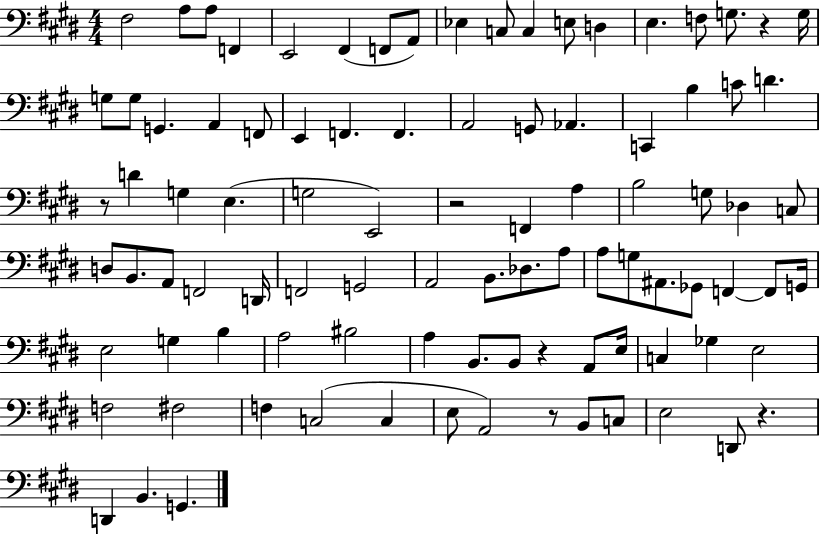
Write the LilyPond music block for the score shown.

{
  \clef bass
  \numericTimeSignature
  \time 4/4
  \key e \major
  fis2 a8 a8 f,4 | e,2 fis,4( f,8 a,8) | ees4 c8 c4 e8 d4 | e4. f8 g8. r4 g16 | \break g8 g8 g,4. a,4 f,8 | e,4 f,4. f,4. | a,2 g,8 aes,4. | c,4 b4 c'8 d'4. | \break r8 d'4 g4 e4.( | g2 e,2) | r2 f,4 a4 | b2 g8 des4 c8 | \break d8 b,8. a,8 f,2 d,16 | f,2 g,2 | a,2 b,8. des8. a8 | a8 g8 ais,8. ges,8 f,4~ f,8 g,16 | \break e2 g4 b4 | a2 bis2 | a4 b,8. b,8 r4 a,8 e16 | c4 ges4 e2 | \break f2 fis2 | f4 c2( c4 | e8 a,2) r8 b,8 c8 | e2 d,8 r4. | \break d,4 b,4. g,4. | \bar "|."
}